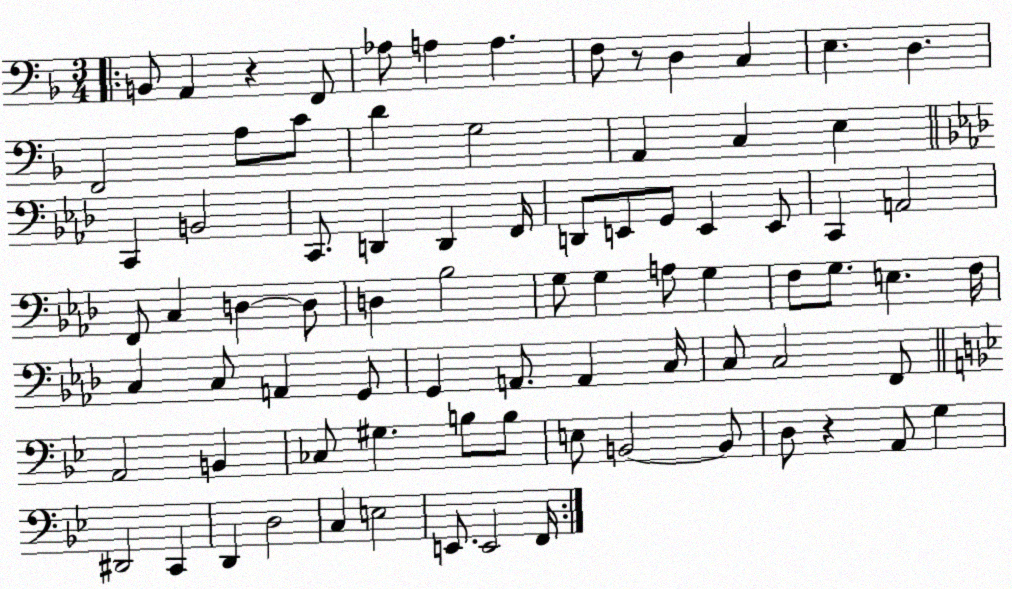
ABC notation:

X:1
T:
M:3/4
L:1/8
K:F clef=bass
|: =B,, A,,2 z2 F,, | _A, =A,2 =A,3 | F, z D,2 C,2 | E,3 D,3 |
F,,4 A, C | D2 G,4 | A,,2 C,2 E,2 ||
K:Fm clef=bass
C,,2 =B,,4 | C,,3/2 =D,,2 =D,,2 F,,/2 | =D,, =E,, G,, =E,,2 =E,, | C,,2 =A,,4 |
F,, C,2 =D,2- =D, | =D,2 B,4 | G, G,2 =A, G,2 | F, G,3/2 =E,3 F,/2 |
C,2 C, =A,,2 G,, | G,,2 =A,,3/2 =A,,2 C,/2 | C, C,4 F,, ||
K:Bb clef=bass
A,,4 =B,,2 | _C, ^G,3 =B, =B, | =E, =B,,4- =B,, | D, z2 A,, G,2 |
^D,,4 C,,2 | D,,2 D,4 | C,2 =E,4 | =E,,3/2 =E,,4 F,,/2 :|